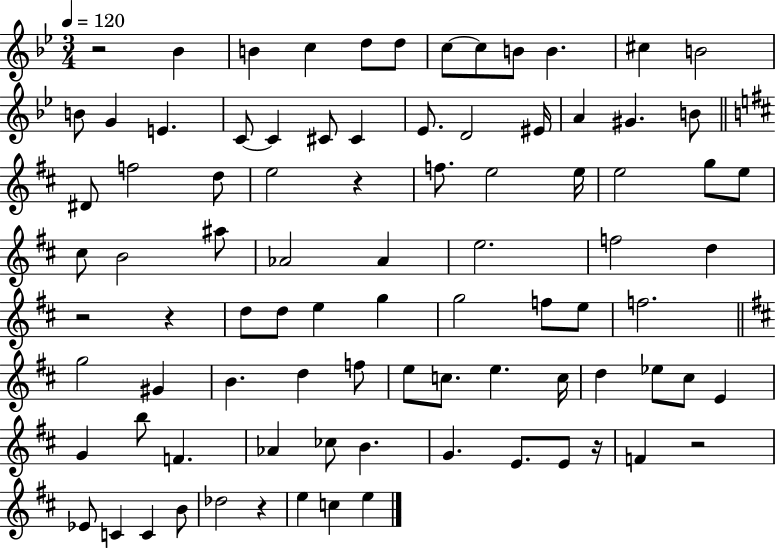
X:1
T:
M:3/4
L:1/8
Q:1/4=120
K:Bb
z4 B2 | =B2 c2 d d | c- c =B =B3 | ^c2 =B4 |
=B G2 =E3 | C- C2 ^C ^C2 | E3/2 D4 ^E/2 | A2 ^G3 =B ||
K:Bm
^D =f4 =d | e4 z2 | =f3/2 e4 e/2 | e4 g e |
c B4 ^a | _A4 _A2 | e6 | =f4 d2 |
z4 z2 | d d e2 g2 | g4 =f e | =f6 ||
K:D
g4 ^G2 | B3 d2 =f | e =c3/2 e3 =c/2 | d2 _e c =E2 |
G2 b =F3 | _A2 _c B3 | G3 E3/2 E z/2 | =F2 z4 |
_E =C2 =C2 B | _d4 z2 | e2 =c2 e2 |]